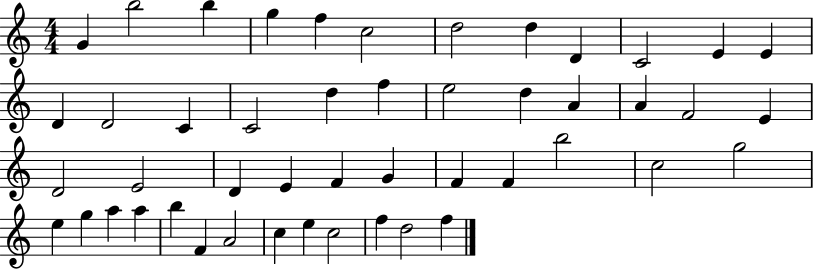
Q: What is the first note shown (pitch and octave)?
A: G4